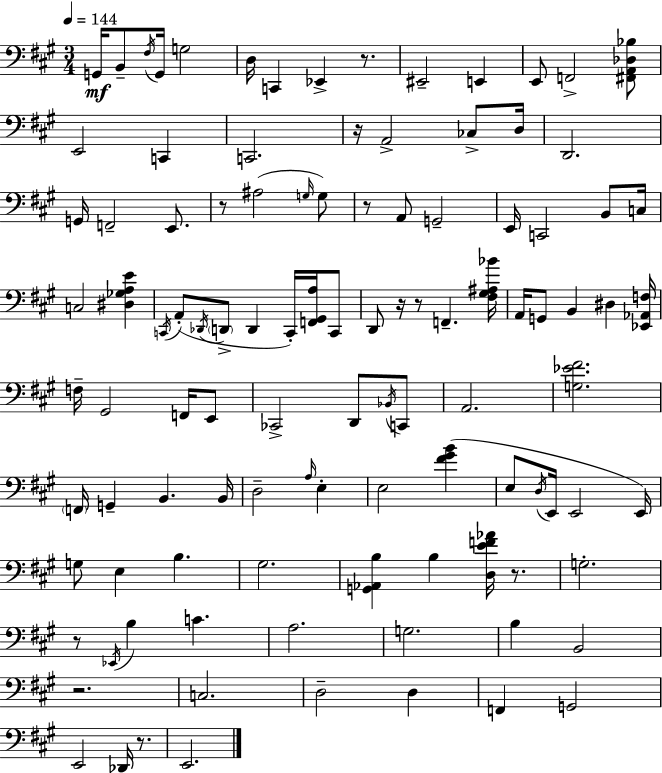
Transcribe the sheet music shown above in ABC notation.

X:1
T:
M:3/4
L:1/8
Q:1/4=144
K:A clef=bass
!mf!=G,,/2 !tenuto!B,, {/F,/2} =G,,/2 =G,4 | D,/2 =C,,2 !accent!_E,,2 z3/2 | !tenuto!^E,,4 =E,,2 | E,, !accent!=F,,4 [^F,,A,,_D,_B,] |
E,,4 =C,,2 | =C,,6 | z/2 !accent!A,,4 !accent!_C, D,/2 | D,,6 |
=G,,/2 !tenuto!=F,,4 E,,3/2 | z (^A,4 {=G,/2} =G,) | z A,, !tenuto!=G,,4 | E,,/2 =C,,4 B,, =C,/2 |
=C,4 [^D,_G,A,E]2 | {/=C,,/2} (.A,, {/_D,,/2} !accent!=D,, =D,,2 .=C,,/2) [=F,,G,,A,]/2 =C,, | D,, z/2 z !tenuto!=F,,3 [^F,G,^A,_B]/2 | A,,/2 =G,, B,,2 ^D,2 [_E,,_A,,=F,]/2 |
!tenuto!=F,/2 G,,4 =F,,/2 E,, | !accent!_C,,4 D,, {/_B,,/2} =C,, | A,,6 | [=G,_EF]6 |
=F,,/2 !tenuto!=G,,2 B,,3 B,,/2 | !tenuto!D,4 {A,/2} .E,2 | E,4 ([FGB]2 | E, {/D,/2} E,,/2 E,,4 E,,/2) |
=G, E,2 B,3 | G,6 | [=G,,_A,,B,]2 B,2 [D,E=F_A]/2 z3/2 | .=G,6 |
z {/_E,,/2} B,2 =C3 | A,6 | =G,6 | B,2 B,,4 |
z6 | =C,6 | !tenuto!D,4 D,2 | =F,,2 =G,,4 |
E,,4 _D,,/2 z3/2 | E,,6 |]